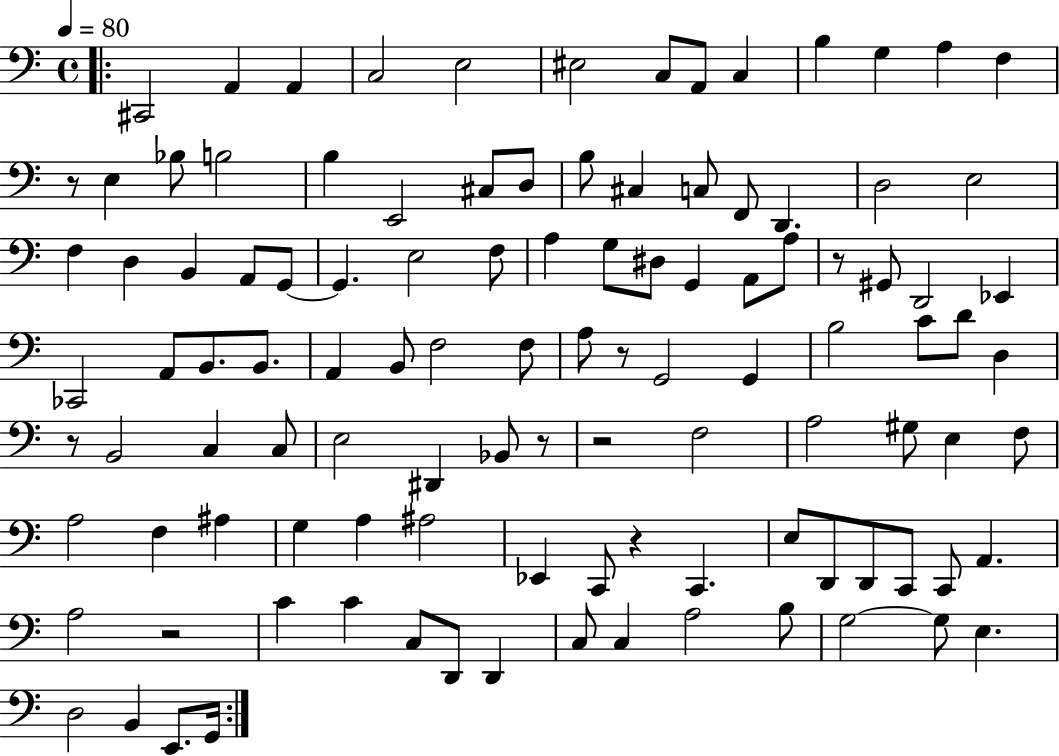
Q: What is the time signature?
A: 4/4